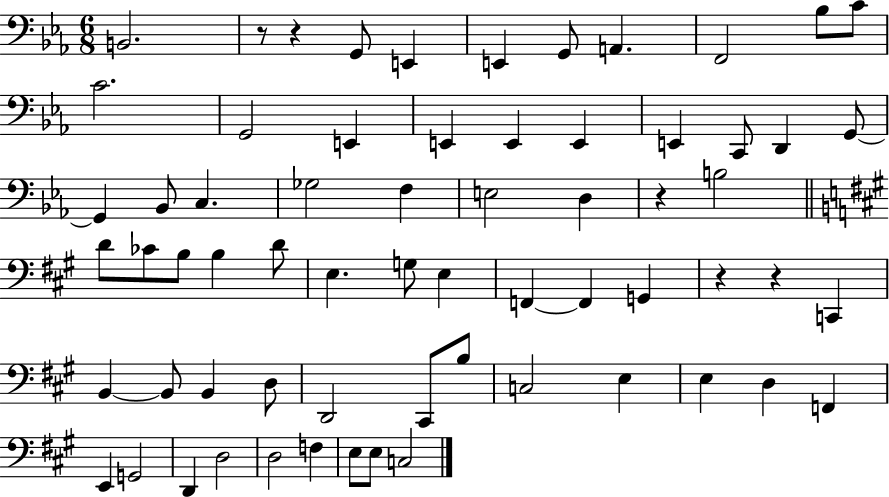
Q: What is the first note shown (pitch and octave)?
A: B2